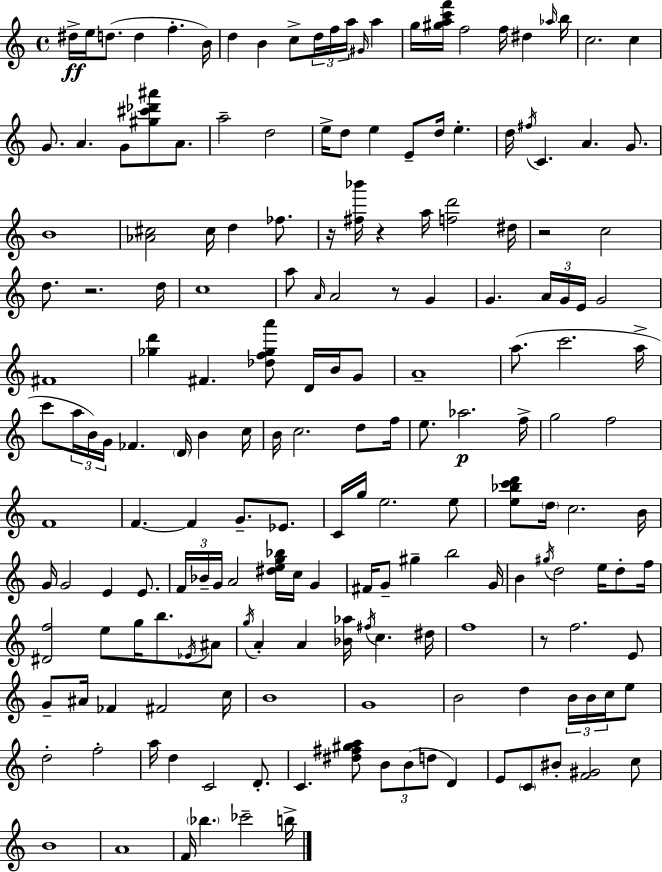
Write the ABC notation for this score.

X:1
T:
M:C
L:1/8
K:Am
!ff!!accent!^d/2 e/2 (=d3/2 =d2 .f3 B/2) | d2 B2 !accent!c (3d/2 f/2 a/2 {^G/2} a2 | g/2 [^gac'f']/2 f4 f/2 ^d2 {_a/2} b/2 | c6 c2 |
G3/2 A3 G [^g^c'_d'^a'] =A3/2 | !tenuto!a4 d4 | !accent!e/2 d e2 !tenuto!E d/2 .e3 | d/2 {/^f/2} C3 A3 G3/2 |
B8 | [_A^c]4 ^c/2 d2 _f3/2 | z/2 [^f_b']/2 z2 a/2 [=fd']4 ^d/2 | z4 c4 |
d3/2 z6 d/2 | c8 | a {A/2} A4 z G2 | G3 (3A/2 G/2 E/2 G4 |
^F8 | [_gd']2 ^F3 [_d=f_ga'] =D/2 B/2 =G | !tenuto!A8 | (a3/2 c'6 !accent!a/2 |
c' (3a/2 B/2) G/2 _F3 D/2 B2 c/2 | B/2 c6 d f/2 | e3/2 !p!_a6 !accent!f/2 | g4 f4 |
F8 | F3- F2 !tenuto!G3/2 _E3/2 | C/2 g/2 e6 e | [e_bc'd'] d/2 c6 =B/2 |
G/2 G4 E2 E3/2 | (3F/2 !tenuto!_B/2 G/2 A4 [^deg_b]/2 c/2 G2 | ^F/2 !tenuto!G !tenuto!^g2 b4 =G/2 | B2 {/^g/2} d4 e/2 .d f/2 |
[^Df]4 e g/2 b3/2 {/_E/2} ^A | {/g/2} .A2 A2 [_B_a]/2 {/^f/2} c3 ^d/2 | f8 | z f6 E |
!tenuto!G ^A/2 _F2 ^F4 c/2 | B8 | G8 | B4 d2 (3B/2 B/2 c/2 e |
.d4 .f4 | a/2 d2 C4 .D3/2 | C3 [^d^f^ga] (3B (B =d =D2) | E C .^B [F^G]4 c |
B8 | A8 | F/2 _b3 !tenuto!_c'4 !accent!=b/2 |]